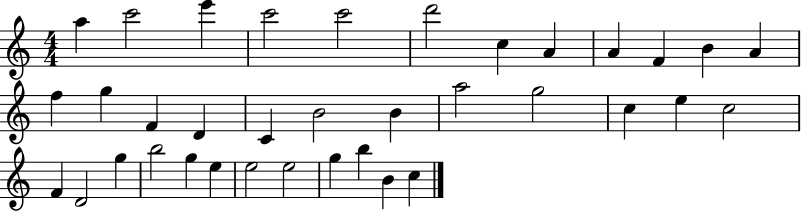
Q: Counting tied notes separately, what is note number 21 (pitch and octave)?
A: G5